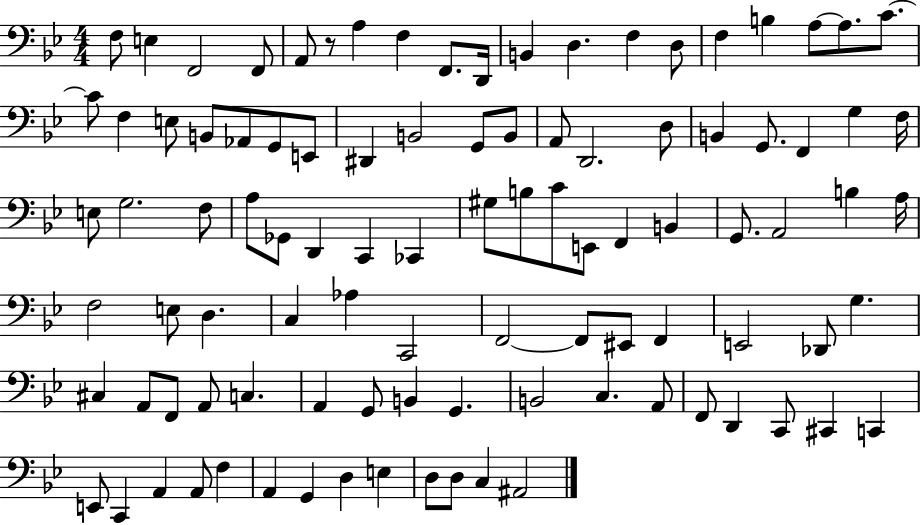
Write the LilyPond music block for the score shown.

{
  \clef bass
  \numericTimeSignature
  \time 4/4
  \key bes \major
  f8 e4 f,2 f,8 | a,8 r8 a4 f4 f,8. d,16 | b,4 d4. f4 d8 | f4 b4 a8~ a8. c'8.~ | \break c'8 f4 e8 b,8 aes,8 g,8 e,8 | dis,4 b,2 g,8 b,8 | a,8 d,2. d8 | b,4 g,8. f,4 g4 f16 | \break e8 g2. f8 | a8 ges,8 d,4 c,4 ces,4 | gis8 b8 c'8 e,8 f,4 b,4 | g,8. a,2 b4 a16 | \break f2 e8 d4. | c4 aes4 c,2 | f,2~ f,8 eis,8 f,4 | e,2 des,8 g4. | \break cis4 a,8 f,8 a,8 c4. | a,4 g,8 b,4 g,4. | b,2 c4. a,8 | f,8 d,4 c,8 cis,4 c,4 | \break e,8 c,4 a,4 a,8 f4 | a,4 g,4 d4 e4 | d8 d8 c4 ais,2 | \bar "|."
}